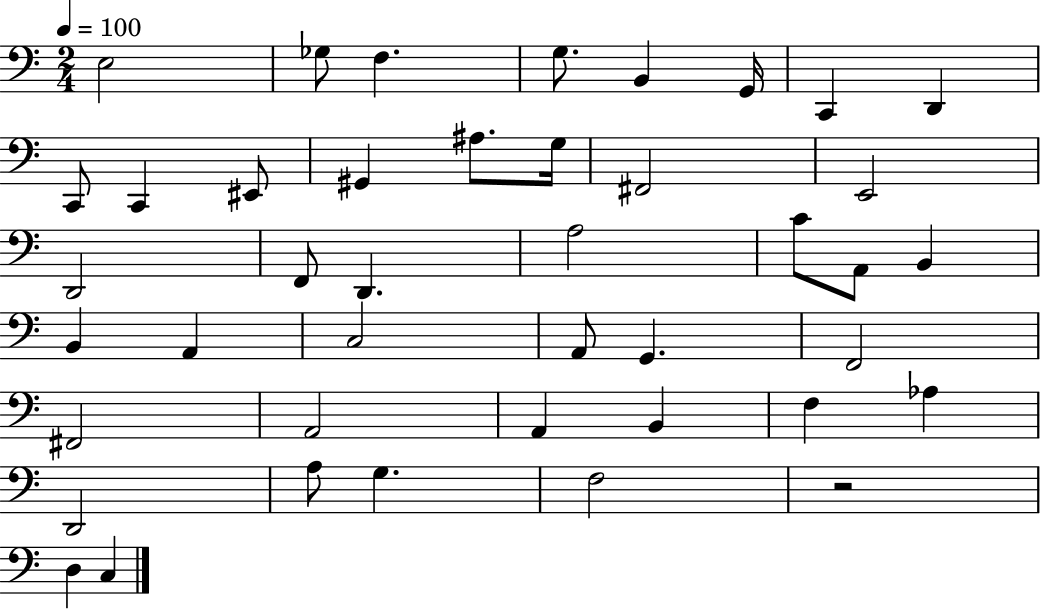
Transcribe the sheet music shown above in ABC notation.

X:1
T:
M:2/4
L:1/8
Q:1/4=100
K:C clef=bass
E,4 | _G, F,3 | G,3/2 B,,2 G,,/2 | C,,2 D,,2 |
C,, C,,2 ^E,, | ^G,,2 ^A,3/2 =G,/2 | ^F,,4 | E,,4 |
D,,4 | F,, D,,3 | A,4 | C A,, B,,2 |
B,,2 A,,2 | C,4 | A,, G,,3 | F,,4 |
^F,,4 | A,,4 | A,,2 B,,2 | F,2 _A,2 |
D,,4 | A, G,3 | F,4 | z4 |
D,2 C,2 |]